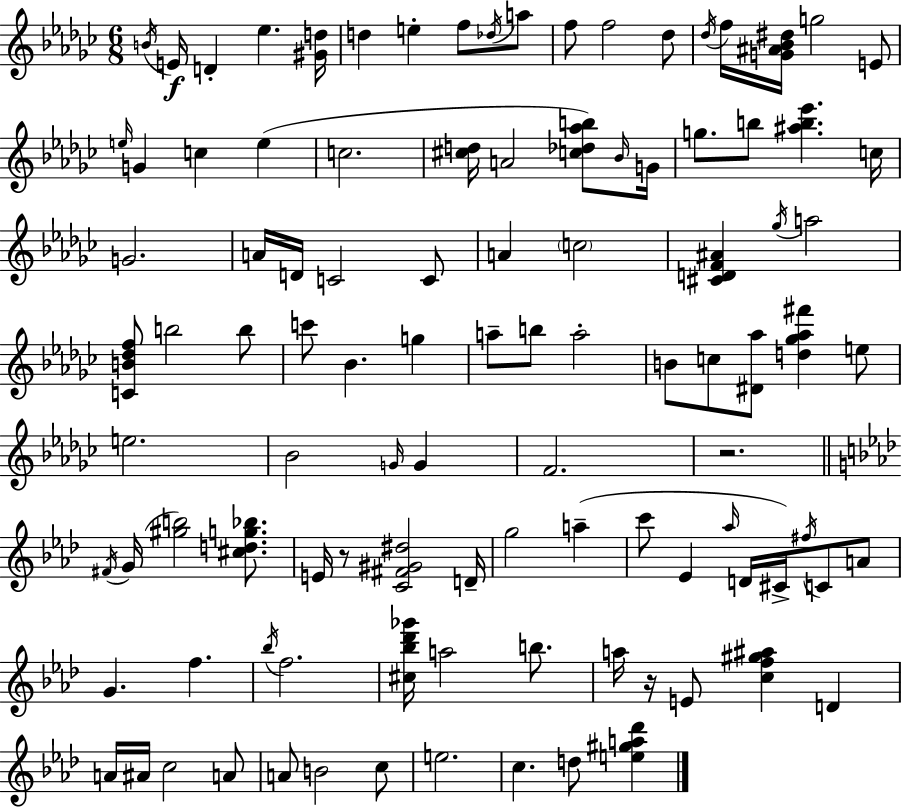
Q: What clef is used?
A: treble